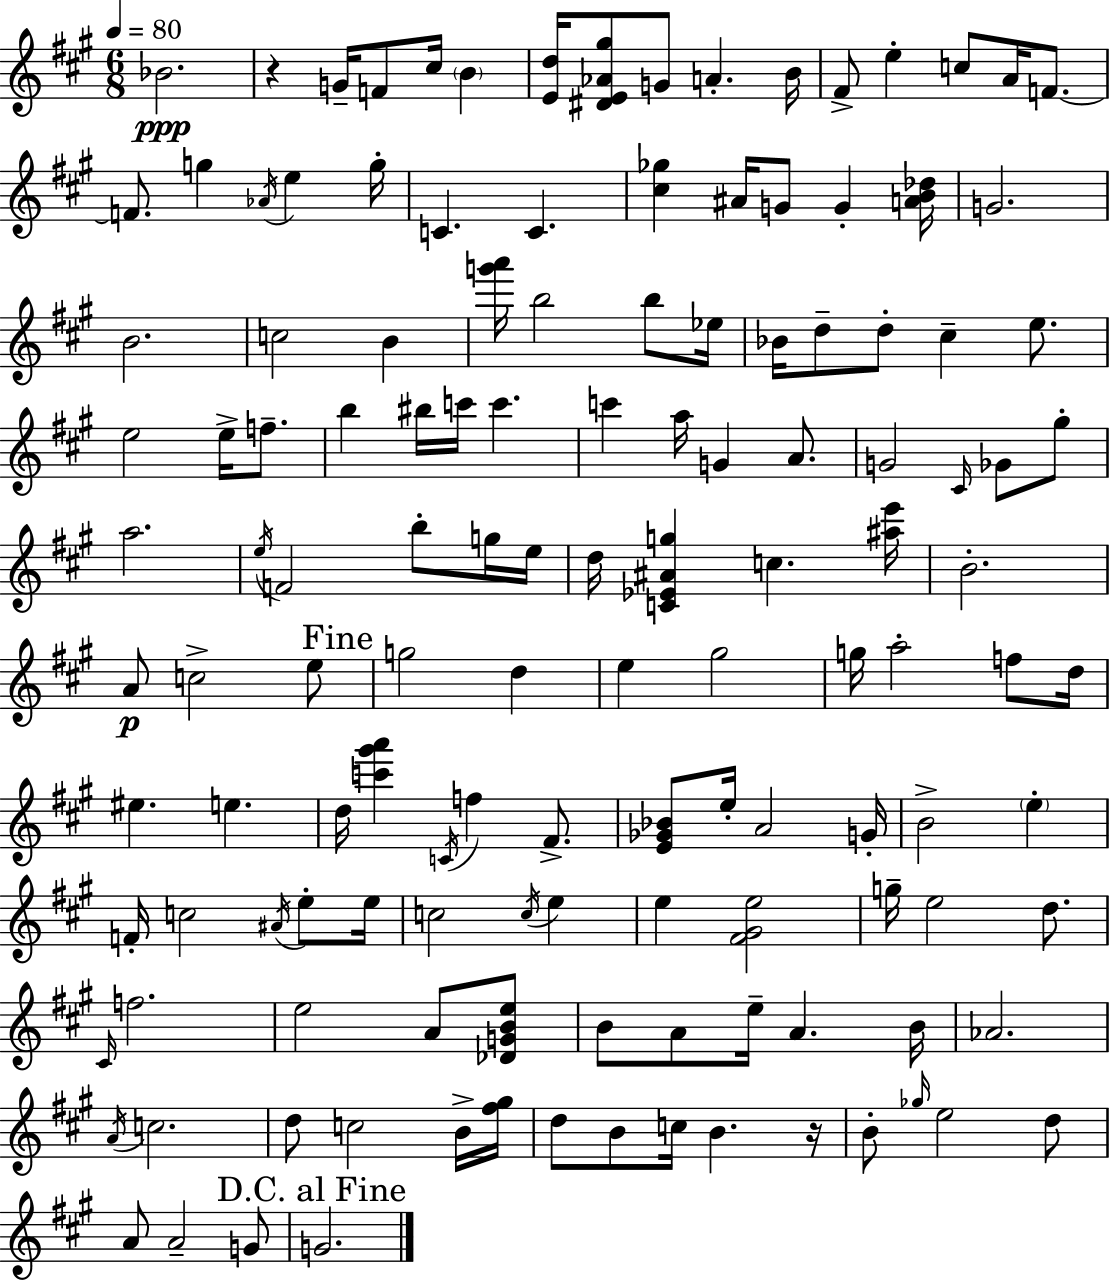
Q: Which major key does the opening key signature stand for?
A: A major